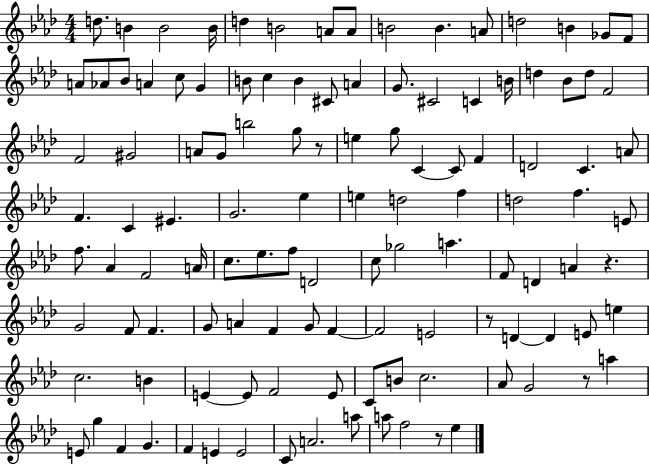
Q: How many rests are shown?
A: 5